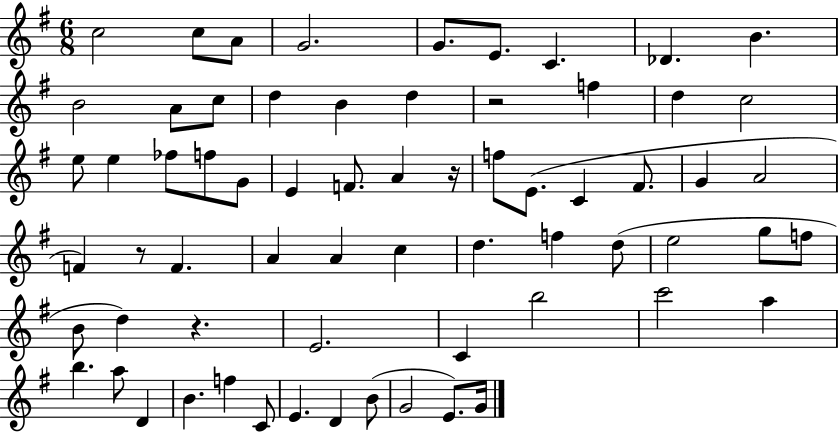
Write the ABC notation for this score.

X:1
T:
M:6/8
L:1/8
K:G
c4 c A | G6 | G3/2 E3/2 C3 | _D3 B3 |
B4 A c | d2 B2 d2 | z4 =f2 | d2 c4 |
e e2 _f =f G | E2 =F3/2 A2 z/2 | =f (E3/2 C2 ^F3/2 | G2 A4 |
=F2) z =F3 | A2 A2 c2 | d3 =f2 (d | e4 g =f |
B d2) z3 | E6 | C2 b4 | c'4 a2 |
b3 a D2 | B3 =f2 C | E3 D2 (B | G4 E3/2) G/2 |]